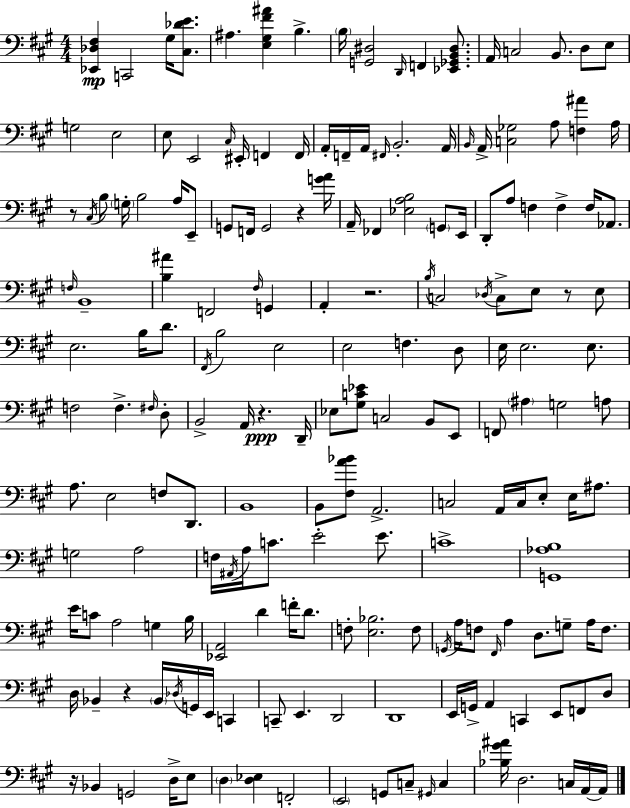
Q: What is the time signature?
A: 4/4